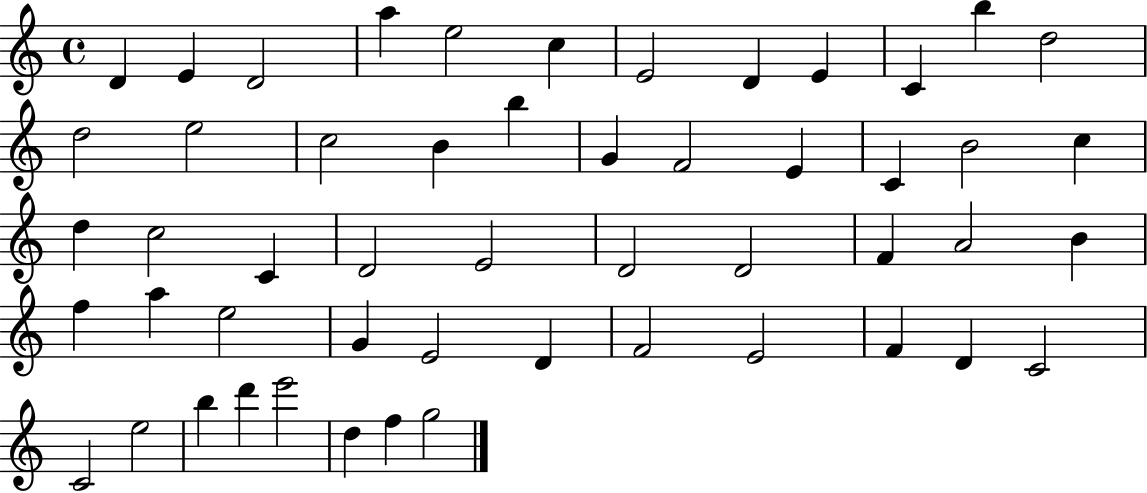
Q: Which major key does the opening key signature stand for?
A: C major